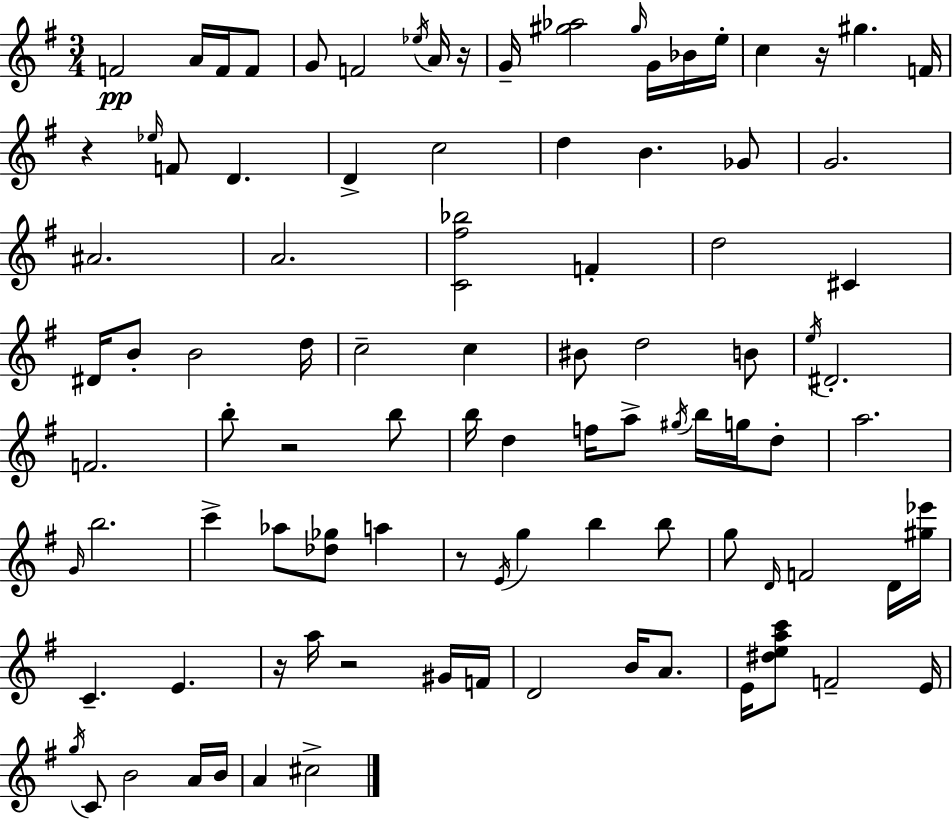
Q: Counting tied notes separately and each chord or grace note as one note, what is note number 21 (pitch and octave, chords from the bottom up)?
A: D4